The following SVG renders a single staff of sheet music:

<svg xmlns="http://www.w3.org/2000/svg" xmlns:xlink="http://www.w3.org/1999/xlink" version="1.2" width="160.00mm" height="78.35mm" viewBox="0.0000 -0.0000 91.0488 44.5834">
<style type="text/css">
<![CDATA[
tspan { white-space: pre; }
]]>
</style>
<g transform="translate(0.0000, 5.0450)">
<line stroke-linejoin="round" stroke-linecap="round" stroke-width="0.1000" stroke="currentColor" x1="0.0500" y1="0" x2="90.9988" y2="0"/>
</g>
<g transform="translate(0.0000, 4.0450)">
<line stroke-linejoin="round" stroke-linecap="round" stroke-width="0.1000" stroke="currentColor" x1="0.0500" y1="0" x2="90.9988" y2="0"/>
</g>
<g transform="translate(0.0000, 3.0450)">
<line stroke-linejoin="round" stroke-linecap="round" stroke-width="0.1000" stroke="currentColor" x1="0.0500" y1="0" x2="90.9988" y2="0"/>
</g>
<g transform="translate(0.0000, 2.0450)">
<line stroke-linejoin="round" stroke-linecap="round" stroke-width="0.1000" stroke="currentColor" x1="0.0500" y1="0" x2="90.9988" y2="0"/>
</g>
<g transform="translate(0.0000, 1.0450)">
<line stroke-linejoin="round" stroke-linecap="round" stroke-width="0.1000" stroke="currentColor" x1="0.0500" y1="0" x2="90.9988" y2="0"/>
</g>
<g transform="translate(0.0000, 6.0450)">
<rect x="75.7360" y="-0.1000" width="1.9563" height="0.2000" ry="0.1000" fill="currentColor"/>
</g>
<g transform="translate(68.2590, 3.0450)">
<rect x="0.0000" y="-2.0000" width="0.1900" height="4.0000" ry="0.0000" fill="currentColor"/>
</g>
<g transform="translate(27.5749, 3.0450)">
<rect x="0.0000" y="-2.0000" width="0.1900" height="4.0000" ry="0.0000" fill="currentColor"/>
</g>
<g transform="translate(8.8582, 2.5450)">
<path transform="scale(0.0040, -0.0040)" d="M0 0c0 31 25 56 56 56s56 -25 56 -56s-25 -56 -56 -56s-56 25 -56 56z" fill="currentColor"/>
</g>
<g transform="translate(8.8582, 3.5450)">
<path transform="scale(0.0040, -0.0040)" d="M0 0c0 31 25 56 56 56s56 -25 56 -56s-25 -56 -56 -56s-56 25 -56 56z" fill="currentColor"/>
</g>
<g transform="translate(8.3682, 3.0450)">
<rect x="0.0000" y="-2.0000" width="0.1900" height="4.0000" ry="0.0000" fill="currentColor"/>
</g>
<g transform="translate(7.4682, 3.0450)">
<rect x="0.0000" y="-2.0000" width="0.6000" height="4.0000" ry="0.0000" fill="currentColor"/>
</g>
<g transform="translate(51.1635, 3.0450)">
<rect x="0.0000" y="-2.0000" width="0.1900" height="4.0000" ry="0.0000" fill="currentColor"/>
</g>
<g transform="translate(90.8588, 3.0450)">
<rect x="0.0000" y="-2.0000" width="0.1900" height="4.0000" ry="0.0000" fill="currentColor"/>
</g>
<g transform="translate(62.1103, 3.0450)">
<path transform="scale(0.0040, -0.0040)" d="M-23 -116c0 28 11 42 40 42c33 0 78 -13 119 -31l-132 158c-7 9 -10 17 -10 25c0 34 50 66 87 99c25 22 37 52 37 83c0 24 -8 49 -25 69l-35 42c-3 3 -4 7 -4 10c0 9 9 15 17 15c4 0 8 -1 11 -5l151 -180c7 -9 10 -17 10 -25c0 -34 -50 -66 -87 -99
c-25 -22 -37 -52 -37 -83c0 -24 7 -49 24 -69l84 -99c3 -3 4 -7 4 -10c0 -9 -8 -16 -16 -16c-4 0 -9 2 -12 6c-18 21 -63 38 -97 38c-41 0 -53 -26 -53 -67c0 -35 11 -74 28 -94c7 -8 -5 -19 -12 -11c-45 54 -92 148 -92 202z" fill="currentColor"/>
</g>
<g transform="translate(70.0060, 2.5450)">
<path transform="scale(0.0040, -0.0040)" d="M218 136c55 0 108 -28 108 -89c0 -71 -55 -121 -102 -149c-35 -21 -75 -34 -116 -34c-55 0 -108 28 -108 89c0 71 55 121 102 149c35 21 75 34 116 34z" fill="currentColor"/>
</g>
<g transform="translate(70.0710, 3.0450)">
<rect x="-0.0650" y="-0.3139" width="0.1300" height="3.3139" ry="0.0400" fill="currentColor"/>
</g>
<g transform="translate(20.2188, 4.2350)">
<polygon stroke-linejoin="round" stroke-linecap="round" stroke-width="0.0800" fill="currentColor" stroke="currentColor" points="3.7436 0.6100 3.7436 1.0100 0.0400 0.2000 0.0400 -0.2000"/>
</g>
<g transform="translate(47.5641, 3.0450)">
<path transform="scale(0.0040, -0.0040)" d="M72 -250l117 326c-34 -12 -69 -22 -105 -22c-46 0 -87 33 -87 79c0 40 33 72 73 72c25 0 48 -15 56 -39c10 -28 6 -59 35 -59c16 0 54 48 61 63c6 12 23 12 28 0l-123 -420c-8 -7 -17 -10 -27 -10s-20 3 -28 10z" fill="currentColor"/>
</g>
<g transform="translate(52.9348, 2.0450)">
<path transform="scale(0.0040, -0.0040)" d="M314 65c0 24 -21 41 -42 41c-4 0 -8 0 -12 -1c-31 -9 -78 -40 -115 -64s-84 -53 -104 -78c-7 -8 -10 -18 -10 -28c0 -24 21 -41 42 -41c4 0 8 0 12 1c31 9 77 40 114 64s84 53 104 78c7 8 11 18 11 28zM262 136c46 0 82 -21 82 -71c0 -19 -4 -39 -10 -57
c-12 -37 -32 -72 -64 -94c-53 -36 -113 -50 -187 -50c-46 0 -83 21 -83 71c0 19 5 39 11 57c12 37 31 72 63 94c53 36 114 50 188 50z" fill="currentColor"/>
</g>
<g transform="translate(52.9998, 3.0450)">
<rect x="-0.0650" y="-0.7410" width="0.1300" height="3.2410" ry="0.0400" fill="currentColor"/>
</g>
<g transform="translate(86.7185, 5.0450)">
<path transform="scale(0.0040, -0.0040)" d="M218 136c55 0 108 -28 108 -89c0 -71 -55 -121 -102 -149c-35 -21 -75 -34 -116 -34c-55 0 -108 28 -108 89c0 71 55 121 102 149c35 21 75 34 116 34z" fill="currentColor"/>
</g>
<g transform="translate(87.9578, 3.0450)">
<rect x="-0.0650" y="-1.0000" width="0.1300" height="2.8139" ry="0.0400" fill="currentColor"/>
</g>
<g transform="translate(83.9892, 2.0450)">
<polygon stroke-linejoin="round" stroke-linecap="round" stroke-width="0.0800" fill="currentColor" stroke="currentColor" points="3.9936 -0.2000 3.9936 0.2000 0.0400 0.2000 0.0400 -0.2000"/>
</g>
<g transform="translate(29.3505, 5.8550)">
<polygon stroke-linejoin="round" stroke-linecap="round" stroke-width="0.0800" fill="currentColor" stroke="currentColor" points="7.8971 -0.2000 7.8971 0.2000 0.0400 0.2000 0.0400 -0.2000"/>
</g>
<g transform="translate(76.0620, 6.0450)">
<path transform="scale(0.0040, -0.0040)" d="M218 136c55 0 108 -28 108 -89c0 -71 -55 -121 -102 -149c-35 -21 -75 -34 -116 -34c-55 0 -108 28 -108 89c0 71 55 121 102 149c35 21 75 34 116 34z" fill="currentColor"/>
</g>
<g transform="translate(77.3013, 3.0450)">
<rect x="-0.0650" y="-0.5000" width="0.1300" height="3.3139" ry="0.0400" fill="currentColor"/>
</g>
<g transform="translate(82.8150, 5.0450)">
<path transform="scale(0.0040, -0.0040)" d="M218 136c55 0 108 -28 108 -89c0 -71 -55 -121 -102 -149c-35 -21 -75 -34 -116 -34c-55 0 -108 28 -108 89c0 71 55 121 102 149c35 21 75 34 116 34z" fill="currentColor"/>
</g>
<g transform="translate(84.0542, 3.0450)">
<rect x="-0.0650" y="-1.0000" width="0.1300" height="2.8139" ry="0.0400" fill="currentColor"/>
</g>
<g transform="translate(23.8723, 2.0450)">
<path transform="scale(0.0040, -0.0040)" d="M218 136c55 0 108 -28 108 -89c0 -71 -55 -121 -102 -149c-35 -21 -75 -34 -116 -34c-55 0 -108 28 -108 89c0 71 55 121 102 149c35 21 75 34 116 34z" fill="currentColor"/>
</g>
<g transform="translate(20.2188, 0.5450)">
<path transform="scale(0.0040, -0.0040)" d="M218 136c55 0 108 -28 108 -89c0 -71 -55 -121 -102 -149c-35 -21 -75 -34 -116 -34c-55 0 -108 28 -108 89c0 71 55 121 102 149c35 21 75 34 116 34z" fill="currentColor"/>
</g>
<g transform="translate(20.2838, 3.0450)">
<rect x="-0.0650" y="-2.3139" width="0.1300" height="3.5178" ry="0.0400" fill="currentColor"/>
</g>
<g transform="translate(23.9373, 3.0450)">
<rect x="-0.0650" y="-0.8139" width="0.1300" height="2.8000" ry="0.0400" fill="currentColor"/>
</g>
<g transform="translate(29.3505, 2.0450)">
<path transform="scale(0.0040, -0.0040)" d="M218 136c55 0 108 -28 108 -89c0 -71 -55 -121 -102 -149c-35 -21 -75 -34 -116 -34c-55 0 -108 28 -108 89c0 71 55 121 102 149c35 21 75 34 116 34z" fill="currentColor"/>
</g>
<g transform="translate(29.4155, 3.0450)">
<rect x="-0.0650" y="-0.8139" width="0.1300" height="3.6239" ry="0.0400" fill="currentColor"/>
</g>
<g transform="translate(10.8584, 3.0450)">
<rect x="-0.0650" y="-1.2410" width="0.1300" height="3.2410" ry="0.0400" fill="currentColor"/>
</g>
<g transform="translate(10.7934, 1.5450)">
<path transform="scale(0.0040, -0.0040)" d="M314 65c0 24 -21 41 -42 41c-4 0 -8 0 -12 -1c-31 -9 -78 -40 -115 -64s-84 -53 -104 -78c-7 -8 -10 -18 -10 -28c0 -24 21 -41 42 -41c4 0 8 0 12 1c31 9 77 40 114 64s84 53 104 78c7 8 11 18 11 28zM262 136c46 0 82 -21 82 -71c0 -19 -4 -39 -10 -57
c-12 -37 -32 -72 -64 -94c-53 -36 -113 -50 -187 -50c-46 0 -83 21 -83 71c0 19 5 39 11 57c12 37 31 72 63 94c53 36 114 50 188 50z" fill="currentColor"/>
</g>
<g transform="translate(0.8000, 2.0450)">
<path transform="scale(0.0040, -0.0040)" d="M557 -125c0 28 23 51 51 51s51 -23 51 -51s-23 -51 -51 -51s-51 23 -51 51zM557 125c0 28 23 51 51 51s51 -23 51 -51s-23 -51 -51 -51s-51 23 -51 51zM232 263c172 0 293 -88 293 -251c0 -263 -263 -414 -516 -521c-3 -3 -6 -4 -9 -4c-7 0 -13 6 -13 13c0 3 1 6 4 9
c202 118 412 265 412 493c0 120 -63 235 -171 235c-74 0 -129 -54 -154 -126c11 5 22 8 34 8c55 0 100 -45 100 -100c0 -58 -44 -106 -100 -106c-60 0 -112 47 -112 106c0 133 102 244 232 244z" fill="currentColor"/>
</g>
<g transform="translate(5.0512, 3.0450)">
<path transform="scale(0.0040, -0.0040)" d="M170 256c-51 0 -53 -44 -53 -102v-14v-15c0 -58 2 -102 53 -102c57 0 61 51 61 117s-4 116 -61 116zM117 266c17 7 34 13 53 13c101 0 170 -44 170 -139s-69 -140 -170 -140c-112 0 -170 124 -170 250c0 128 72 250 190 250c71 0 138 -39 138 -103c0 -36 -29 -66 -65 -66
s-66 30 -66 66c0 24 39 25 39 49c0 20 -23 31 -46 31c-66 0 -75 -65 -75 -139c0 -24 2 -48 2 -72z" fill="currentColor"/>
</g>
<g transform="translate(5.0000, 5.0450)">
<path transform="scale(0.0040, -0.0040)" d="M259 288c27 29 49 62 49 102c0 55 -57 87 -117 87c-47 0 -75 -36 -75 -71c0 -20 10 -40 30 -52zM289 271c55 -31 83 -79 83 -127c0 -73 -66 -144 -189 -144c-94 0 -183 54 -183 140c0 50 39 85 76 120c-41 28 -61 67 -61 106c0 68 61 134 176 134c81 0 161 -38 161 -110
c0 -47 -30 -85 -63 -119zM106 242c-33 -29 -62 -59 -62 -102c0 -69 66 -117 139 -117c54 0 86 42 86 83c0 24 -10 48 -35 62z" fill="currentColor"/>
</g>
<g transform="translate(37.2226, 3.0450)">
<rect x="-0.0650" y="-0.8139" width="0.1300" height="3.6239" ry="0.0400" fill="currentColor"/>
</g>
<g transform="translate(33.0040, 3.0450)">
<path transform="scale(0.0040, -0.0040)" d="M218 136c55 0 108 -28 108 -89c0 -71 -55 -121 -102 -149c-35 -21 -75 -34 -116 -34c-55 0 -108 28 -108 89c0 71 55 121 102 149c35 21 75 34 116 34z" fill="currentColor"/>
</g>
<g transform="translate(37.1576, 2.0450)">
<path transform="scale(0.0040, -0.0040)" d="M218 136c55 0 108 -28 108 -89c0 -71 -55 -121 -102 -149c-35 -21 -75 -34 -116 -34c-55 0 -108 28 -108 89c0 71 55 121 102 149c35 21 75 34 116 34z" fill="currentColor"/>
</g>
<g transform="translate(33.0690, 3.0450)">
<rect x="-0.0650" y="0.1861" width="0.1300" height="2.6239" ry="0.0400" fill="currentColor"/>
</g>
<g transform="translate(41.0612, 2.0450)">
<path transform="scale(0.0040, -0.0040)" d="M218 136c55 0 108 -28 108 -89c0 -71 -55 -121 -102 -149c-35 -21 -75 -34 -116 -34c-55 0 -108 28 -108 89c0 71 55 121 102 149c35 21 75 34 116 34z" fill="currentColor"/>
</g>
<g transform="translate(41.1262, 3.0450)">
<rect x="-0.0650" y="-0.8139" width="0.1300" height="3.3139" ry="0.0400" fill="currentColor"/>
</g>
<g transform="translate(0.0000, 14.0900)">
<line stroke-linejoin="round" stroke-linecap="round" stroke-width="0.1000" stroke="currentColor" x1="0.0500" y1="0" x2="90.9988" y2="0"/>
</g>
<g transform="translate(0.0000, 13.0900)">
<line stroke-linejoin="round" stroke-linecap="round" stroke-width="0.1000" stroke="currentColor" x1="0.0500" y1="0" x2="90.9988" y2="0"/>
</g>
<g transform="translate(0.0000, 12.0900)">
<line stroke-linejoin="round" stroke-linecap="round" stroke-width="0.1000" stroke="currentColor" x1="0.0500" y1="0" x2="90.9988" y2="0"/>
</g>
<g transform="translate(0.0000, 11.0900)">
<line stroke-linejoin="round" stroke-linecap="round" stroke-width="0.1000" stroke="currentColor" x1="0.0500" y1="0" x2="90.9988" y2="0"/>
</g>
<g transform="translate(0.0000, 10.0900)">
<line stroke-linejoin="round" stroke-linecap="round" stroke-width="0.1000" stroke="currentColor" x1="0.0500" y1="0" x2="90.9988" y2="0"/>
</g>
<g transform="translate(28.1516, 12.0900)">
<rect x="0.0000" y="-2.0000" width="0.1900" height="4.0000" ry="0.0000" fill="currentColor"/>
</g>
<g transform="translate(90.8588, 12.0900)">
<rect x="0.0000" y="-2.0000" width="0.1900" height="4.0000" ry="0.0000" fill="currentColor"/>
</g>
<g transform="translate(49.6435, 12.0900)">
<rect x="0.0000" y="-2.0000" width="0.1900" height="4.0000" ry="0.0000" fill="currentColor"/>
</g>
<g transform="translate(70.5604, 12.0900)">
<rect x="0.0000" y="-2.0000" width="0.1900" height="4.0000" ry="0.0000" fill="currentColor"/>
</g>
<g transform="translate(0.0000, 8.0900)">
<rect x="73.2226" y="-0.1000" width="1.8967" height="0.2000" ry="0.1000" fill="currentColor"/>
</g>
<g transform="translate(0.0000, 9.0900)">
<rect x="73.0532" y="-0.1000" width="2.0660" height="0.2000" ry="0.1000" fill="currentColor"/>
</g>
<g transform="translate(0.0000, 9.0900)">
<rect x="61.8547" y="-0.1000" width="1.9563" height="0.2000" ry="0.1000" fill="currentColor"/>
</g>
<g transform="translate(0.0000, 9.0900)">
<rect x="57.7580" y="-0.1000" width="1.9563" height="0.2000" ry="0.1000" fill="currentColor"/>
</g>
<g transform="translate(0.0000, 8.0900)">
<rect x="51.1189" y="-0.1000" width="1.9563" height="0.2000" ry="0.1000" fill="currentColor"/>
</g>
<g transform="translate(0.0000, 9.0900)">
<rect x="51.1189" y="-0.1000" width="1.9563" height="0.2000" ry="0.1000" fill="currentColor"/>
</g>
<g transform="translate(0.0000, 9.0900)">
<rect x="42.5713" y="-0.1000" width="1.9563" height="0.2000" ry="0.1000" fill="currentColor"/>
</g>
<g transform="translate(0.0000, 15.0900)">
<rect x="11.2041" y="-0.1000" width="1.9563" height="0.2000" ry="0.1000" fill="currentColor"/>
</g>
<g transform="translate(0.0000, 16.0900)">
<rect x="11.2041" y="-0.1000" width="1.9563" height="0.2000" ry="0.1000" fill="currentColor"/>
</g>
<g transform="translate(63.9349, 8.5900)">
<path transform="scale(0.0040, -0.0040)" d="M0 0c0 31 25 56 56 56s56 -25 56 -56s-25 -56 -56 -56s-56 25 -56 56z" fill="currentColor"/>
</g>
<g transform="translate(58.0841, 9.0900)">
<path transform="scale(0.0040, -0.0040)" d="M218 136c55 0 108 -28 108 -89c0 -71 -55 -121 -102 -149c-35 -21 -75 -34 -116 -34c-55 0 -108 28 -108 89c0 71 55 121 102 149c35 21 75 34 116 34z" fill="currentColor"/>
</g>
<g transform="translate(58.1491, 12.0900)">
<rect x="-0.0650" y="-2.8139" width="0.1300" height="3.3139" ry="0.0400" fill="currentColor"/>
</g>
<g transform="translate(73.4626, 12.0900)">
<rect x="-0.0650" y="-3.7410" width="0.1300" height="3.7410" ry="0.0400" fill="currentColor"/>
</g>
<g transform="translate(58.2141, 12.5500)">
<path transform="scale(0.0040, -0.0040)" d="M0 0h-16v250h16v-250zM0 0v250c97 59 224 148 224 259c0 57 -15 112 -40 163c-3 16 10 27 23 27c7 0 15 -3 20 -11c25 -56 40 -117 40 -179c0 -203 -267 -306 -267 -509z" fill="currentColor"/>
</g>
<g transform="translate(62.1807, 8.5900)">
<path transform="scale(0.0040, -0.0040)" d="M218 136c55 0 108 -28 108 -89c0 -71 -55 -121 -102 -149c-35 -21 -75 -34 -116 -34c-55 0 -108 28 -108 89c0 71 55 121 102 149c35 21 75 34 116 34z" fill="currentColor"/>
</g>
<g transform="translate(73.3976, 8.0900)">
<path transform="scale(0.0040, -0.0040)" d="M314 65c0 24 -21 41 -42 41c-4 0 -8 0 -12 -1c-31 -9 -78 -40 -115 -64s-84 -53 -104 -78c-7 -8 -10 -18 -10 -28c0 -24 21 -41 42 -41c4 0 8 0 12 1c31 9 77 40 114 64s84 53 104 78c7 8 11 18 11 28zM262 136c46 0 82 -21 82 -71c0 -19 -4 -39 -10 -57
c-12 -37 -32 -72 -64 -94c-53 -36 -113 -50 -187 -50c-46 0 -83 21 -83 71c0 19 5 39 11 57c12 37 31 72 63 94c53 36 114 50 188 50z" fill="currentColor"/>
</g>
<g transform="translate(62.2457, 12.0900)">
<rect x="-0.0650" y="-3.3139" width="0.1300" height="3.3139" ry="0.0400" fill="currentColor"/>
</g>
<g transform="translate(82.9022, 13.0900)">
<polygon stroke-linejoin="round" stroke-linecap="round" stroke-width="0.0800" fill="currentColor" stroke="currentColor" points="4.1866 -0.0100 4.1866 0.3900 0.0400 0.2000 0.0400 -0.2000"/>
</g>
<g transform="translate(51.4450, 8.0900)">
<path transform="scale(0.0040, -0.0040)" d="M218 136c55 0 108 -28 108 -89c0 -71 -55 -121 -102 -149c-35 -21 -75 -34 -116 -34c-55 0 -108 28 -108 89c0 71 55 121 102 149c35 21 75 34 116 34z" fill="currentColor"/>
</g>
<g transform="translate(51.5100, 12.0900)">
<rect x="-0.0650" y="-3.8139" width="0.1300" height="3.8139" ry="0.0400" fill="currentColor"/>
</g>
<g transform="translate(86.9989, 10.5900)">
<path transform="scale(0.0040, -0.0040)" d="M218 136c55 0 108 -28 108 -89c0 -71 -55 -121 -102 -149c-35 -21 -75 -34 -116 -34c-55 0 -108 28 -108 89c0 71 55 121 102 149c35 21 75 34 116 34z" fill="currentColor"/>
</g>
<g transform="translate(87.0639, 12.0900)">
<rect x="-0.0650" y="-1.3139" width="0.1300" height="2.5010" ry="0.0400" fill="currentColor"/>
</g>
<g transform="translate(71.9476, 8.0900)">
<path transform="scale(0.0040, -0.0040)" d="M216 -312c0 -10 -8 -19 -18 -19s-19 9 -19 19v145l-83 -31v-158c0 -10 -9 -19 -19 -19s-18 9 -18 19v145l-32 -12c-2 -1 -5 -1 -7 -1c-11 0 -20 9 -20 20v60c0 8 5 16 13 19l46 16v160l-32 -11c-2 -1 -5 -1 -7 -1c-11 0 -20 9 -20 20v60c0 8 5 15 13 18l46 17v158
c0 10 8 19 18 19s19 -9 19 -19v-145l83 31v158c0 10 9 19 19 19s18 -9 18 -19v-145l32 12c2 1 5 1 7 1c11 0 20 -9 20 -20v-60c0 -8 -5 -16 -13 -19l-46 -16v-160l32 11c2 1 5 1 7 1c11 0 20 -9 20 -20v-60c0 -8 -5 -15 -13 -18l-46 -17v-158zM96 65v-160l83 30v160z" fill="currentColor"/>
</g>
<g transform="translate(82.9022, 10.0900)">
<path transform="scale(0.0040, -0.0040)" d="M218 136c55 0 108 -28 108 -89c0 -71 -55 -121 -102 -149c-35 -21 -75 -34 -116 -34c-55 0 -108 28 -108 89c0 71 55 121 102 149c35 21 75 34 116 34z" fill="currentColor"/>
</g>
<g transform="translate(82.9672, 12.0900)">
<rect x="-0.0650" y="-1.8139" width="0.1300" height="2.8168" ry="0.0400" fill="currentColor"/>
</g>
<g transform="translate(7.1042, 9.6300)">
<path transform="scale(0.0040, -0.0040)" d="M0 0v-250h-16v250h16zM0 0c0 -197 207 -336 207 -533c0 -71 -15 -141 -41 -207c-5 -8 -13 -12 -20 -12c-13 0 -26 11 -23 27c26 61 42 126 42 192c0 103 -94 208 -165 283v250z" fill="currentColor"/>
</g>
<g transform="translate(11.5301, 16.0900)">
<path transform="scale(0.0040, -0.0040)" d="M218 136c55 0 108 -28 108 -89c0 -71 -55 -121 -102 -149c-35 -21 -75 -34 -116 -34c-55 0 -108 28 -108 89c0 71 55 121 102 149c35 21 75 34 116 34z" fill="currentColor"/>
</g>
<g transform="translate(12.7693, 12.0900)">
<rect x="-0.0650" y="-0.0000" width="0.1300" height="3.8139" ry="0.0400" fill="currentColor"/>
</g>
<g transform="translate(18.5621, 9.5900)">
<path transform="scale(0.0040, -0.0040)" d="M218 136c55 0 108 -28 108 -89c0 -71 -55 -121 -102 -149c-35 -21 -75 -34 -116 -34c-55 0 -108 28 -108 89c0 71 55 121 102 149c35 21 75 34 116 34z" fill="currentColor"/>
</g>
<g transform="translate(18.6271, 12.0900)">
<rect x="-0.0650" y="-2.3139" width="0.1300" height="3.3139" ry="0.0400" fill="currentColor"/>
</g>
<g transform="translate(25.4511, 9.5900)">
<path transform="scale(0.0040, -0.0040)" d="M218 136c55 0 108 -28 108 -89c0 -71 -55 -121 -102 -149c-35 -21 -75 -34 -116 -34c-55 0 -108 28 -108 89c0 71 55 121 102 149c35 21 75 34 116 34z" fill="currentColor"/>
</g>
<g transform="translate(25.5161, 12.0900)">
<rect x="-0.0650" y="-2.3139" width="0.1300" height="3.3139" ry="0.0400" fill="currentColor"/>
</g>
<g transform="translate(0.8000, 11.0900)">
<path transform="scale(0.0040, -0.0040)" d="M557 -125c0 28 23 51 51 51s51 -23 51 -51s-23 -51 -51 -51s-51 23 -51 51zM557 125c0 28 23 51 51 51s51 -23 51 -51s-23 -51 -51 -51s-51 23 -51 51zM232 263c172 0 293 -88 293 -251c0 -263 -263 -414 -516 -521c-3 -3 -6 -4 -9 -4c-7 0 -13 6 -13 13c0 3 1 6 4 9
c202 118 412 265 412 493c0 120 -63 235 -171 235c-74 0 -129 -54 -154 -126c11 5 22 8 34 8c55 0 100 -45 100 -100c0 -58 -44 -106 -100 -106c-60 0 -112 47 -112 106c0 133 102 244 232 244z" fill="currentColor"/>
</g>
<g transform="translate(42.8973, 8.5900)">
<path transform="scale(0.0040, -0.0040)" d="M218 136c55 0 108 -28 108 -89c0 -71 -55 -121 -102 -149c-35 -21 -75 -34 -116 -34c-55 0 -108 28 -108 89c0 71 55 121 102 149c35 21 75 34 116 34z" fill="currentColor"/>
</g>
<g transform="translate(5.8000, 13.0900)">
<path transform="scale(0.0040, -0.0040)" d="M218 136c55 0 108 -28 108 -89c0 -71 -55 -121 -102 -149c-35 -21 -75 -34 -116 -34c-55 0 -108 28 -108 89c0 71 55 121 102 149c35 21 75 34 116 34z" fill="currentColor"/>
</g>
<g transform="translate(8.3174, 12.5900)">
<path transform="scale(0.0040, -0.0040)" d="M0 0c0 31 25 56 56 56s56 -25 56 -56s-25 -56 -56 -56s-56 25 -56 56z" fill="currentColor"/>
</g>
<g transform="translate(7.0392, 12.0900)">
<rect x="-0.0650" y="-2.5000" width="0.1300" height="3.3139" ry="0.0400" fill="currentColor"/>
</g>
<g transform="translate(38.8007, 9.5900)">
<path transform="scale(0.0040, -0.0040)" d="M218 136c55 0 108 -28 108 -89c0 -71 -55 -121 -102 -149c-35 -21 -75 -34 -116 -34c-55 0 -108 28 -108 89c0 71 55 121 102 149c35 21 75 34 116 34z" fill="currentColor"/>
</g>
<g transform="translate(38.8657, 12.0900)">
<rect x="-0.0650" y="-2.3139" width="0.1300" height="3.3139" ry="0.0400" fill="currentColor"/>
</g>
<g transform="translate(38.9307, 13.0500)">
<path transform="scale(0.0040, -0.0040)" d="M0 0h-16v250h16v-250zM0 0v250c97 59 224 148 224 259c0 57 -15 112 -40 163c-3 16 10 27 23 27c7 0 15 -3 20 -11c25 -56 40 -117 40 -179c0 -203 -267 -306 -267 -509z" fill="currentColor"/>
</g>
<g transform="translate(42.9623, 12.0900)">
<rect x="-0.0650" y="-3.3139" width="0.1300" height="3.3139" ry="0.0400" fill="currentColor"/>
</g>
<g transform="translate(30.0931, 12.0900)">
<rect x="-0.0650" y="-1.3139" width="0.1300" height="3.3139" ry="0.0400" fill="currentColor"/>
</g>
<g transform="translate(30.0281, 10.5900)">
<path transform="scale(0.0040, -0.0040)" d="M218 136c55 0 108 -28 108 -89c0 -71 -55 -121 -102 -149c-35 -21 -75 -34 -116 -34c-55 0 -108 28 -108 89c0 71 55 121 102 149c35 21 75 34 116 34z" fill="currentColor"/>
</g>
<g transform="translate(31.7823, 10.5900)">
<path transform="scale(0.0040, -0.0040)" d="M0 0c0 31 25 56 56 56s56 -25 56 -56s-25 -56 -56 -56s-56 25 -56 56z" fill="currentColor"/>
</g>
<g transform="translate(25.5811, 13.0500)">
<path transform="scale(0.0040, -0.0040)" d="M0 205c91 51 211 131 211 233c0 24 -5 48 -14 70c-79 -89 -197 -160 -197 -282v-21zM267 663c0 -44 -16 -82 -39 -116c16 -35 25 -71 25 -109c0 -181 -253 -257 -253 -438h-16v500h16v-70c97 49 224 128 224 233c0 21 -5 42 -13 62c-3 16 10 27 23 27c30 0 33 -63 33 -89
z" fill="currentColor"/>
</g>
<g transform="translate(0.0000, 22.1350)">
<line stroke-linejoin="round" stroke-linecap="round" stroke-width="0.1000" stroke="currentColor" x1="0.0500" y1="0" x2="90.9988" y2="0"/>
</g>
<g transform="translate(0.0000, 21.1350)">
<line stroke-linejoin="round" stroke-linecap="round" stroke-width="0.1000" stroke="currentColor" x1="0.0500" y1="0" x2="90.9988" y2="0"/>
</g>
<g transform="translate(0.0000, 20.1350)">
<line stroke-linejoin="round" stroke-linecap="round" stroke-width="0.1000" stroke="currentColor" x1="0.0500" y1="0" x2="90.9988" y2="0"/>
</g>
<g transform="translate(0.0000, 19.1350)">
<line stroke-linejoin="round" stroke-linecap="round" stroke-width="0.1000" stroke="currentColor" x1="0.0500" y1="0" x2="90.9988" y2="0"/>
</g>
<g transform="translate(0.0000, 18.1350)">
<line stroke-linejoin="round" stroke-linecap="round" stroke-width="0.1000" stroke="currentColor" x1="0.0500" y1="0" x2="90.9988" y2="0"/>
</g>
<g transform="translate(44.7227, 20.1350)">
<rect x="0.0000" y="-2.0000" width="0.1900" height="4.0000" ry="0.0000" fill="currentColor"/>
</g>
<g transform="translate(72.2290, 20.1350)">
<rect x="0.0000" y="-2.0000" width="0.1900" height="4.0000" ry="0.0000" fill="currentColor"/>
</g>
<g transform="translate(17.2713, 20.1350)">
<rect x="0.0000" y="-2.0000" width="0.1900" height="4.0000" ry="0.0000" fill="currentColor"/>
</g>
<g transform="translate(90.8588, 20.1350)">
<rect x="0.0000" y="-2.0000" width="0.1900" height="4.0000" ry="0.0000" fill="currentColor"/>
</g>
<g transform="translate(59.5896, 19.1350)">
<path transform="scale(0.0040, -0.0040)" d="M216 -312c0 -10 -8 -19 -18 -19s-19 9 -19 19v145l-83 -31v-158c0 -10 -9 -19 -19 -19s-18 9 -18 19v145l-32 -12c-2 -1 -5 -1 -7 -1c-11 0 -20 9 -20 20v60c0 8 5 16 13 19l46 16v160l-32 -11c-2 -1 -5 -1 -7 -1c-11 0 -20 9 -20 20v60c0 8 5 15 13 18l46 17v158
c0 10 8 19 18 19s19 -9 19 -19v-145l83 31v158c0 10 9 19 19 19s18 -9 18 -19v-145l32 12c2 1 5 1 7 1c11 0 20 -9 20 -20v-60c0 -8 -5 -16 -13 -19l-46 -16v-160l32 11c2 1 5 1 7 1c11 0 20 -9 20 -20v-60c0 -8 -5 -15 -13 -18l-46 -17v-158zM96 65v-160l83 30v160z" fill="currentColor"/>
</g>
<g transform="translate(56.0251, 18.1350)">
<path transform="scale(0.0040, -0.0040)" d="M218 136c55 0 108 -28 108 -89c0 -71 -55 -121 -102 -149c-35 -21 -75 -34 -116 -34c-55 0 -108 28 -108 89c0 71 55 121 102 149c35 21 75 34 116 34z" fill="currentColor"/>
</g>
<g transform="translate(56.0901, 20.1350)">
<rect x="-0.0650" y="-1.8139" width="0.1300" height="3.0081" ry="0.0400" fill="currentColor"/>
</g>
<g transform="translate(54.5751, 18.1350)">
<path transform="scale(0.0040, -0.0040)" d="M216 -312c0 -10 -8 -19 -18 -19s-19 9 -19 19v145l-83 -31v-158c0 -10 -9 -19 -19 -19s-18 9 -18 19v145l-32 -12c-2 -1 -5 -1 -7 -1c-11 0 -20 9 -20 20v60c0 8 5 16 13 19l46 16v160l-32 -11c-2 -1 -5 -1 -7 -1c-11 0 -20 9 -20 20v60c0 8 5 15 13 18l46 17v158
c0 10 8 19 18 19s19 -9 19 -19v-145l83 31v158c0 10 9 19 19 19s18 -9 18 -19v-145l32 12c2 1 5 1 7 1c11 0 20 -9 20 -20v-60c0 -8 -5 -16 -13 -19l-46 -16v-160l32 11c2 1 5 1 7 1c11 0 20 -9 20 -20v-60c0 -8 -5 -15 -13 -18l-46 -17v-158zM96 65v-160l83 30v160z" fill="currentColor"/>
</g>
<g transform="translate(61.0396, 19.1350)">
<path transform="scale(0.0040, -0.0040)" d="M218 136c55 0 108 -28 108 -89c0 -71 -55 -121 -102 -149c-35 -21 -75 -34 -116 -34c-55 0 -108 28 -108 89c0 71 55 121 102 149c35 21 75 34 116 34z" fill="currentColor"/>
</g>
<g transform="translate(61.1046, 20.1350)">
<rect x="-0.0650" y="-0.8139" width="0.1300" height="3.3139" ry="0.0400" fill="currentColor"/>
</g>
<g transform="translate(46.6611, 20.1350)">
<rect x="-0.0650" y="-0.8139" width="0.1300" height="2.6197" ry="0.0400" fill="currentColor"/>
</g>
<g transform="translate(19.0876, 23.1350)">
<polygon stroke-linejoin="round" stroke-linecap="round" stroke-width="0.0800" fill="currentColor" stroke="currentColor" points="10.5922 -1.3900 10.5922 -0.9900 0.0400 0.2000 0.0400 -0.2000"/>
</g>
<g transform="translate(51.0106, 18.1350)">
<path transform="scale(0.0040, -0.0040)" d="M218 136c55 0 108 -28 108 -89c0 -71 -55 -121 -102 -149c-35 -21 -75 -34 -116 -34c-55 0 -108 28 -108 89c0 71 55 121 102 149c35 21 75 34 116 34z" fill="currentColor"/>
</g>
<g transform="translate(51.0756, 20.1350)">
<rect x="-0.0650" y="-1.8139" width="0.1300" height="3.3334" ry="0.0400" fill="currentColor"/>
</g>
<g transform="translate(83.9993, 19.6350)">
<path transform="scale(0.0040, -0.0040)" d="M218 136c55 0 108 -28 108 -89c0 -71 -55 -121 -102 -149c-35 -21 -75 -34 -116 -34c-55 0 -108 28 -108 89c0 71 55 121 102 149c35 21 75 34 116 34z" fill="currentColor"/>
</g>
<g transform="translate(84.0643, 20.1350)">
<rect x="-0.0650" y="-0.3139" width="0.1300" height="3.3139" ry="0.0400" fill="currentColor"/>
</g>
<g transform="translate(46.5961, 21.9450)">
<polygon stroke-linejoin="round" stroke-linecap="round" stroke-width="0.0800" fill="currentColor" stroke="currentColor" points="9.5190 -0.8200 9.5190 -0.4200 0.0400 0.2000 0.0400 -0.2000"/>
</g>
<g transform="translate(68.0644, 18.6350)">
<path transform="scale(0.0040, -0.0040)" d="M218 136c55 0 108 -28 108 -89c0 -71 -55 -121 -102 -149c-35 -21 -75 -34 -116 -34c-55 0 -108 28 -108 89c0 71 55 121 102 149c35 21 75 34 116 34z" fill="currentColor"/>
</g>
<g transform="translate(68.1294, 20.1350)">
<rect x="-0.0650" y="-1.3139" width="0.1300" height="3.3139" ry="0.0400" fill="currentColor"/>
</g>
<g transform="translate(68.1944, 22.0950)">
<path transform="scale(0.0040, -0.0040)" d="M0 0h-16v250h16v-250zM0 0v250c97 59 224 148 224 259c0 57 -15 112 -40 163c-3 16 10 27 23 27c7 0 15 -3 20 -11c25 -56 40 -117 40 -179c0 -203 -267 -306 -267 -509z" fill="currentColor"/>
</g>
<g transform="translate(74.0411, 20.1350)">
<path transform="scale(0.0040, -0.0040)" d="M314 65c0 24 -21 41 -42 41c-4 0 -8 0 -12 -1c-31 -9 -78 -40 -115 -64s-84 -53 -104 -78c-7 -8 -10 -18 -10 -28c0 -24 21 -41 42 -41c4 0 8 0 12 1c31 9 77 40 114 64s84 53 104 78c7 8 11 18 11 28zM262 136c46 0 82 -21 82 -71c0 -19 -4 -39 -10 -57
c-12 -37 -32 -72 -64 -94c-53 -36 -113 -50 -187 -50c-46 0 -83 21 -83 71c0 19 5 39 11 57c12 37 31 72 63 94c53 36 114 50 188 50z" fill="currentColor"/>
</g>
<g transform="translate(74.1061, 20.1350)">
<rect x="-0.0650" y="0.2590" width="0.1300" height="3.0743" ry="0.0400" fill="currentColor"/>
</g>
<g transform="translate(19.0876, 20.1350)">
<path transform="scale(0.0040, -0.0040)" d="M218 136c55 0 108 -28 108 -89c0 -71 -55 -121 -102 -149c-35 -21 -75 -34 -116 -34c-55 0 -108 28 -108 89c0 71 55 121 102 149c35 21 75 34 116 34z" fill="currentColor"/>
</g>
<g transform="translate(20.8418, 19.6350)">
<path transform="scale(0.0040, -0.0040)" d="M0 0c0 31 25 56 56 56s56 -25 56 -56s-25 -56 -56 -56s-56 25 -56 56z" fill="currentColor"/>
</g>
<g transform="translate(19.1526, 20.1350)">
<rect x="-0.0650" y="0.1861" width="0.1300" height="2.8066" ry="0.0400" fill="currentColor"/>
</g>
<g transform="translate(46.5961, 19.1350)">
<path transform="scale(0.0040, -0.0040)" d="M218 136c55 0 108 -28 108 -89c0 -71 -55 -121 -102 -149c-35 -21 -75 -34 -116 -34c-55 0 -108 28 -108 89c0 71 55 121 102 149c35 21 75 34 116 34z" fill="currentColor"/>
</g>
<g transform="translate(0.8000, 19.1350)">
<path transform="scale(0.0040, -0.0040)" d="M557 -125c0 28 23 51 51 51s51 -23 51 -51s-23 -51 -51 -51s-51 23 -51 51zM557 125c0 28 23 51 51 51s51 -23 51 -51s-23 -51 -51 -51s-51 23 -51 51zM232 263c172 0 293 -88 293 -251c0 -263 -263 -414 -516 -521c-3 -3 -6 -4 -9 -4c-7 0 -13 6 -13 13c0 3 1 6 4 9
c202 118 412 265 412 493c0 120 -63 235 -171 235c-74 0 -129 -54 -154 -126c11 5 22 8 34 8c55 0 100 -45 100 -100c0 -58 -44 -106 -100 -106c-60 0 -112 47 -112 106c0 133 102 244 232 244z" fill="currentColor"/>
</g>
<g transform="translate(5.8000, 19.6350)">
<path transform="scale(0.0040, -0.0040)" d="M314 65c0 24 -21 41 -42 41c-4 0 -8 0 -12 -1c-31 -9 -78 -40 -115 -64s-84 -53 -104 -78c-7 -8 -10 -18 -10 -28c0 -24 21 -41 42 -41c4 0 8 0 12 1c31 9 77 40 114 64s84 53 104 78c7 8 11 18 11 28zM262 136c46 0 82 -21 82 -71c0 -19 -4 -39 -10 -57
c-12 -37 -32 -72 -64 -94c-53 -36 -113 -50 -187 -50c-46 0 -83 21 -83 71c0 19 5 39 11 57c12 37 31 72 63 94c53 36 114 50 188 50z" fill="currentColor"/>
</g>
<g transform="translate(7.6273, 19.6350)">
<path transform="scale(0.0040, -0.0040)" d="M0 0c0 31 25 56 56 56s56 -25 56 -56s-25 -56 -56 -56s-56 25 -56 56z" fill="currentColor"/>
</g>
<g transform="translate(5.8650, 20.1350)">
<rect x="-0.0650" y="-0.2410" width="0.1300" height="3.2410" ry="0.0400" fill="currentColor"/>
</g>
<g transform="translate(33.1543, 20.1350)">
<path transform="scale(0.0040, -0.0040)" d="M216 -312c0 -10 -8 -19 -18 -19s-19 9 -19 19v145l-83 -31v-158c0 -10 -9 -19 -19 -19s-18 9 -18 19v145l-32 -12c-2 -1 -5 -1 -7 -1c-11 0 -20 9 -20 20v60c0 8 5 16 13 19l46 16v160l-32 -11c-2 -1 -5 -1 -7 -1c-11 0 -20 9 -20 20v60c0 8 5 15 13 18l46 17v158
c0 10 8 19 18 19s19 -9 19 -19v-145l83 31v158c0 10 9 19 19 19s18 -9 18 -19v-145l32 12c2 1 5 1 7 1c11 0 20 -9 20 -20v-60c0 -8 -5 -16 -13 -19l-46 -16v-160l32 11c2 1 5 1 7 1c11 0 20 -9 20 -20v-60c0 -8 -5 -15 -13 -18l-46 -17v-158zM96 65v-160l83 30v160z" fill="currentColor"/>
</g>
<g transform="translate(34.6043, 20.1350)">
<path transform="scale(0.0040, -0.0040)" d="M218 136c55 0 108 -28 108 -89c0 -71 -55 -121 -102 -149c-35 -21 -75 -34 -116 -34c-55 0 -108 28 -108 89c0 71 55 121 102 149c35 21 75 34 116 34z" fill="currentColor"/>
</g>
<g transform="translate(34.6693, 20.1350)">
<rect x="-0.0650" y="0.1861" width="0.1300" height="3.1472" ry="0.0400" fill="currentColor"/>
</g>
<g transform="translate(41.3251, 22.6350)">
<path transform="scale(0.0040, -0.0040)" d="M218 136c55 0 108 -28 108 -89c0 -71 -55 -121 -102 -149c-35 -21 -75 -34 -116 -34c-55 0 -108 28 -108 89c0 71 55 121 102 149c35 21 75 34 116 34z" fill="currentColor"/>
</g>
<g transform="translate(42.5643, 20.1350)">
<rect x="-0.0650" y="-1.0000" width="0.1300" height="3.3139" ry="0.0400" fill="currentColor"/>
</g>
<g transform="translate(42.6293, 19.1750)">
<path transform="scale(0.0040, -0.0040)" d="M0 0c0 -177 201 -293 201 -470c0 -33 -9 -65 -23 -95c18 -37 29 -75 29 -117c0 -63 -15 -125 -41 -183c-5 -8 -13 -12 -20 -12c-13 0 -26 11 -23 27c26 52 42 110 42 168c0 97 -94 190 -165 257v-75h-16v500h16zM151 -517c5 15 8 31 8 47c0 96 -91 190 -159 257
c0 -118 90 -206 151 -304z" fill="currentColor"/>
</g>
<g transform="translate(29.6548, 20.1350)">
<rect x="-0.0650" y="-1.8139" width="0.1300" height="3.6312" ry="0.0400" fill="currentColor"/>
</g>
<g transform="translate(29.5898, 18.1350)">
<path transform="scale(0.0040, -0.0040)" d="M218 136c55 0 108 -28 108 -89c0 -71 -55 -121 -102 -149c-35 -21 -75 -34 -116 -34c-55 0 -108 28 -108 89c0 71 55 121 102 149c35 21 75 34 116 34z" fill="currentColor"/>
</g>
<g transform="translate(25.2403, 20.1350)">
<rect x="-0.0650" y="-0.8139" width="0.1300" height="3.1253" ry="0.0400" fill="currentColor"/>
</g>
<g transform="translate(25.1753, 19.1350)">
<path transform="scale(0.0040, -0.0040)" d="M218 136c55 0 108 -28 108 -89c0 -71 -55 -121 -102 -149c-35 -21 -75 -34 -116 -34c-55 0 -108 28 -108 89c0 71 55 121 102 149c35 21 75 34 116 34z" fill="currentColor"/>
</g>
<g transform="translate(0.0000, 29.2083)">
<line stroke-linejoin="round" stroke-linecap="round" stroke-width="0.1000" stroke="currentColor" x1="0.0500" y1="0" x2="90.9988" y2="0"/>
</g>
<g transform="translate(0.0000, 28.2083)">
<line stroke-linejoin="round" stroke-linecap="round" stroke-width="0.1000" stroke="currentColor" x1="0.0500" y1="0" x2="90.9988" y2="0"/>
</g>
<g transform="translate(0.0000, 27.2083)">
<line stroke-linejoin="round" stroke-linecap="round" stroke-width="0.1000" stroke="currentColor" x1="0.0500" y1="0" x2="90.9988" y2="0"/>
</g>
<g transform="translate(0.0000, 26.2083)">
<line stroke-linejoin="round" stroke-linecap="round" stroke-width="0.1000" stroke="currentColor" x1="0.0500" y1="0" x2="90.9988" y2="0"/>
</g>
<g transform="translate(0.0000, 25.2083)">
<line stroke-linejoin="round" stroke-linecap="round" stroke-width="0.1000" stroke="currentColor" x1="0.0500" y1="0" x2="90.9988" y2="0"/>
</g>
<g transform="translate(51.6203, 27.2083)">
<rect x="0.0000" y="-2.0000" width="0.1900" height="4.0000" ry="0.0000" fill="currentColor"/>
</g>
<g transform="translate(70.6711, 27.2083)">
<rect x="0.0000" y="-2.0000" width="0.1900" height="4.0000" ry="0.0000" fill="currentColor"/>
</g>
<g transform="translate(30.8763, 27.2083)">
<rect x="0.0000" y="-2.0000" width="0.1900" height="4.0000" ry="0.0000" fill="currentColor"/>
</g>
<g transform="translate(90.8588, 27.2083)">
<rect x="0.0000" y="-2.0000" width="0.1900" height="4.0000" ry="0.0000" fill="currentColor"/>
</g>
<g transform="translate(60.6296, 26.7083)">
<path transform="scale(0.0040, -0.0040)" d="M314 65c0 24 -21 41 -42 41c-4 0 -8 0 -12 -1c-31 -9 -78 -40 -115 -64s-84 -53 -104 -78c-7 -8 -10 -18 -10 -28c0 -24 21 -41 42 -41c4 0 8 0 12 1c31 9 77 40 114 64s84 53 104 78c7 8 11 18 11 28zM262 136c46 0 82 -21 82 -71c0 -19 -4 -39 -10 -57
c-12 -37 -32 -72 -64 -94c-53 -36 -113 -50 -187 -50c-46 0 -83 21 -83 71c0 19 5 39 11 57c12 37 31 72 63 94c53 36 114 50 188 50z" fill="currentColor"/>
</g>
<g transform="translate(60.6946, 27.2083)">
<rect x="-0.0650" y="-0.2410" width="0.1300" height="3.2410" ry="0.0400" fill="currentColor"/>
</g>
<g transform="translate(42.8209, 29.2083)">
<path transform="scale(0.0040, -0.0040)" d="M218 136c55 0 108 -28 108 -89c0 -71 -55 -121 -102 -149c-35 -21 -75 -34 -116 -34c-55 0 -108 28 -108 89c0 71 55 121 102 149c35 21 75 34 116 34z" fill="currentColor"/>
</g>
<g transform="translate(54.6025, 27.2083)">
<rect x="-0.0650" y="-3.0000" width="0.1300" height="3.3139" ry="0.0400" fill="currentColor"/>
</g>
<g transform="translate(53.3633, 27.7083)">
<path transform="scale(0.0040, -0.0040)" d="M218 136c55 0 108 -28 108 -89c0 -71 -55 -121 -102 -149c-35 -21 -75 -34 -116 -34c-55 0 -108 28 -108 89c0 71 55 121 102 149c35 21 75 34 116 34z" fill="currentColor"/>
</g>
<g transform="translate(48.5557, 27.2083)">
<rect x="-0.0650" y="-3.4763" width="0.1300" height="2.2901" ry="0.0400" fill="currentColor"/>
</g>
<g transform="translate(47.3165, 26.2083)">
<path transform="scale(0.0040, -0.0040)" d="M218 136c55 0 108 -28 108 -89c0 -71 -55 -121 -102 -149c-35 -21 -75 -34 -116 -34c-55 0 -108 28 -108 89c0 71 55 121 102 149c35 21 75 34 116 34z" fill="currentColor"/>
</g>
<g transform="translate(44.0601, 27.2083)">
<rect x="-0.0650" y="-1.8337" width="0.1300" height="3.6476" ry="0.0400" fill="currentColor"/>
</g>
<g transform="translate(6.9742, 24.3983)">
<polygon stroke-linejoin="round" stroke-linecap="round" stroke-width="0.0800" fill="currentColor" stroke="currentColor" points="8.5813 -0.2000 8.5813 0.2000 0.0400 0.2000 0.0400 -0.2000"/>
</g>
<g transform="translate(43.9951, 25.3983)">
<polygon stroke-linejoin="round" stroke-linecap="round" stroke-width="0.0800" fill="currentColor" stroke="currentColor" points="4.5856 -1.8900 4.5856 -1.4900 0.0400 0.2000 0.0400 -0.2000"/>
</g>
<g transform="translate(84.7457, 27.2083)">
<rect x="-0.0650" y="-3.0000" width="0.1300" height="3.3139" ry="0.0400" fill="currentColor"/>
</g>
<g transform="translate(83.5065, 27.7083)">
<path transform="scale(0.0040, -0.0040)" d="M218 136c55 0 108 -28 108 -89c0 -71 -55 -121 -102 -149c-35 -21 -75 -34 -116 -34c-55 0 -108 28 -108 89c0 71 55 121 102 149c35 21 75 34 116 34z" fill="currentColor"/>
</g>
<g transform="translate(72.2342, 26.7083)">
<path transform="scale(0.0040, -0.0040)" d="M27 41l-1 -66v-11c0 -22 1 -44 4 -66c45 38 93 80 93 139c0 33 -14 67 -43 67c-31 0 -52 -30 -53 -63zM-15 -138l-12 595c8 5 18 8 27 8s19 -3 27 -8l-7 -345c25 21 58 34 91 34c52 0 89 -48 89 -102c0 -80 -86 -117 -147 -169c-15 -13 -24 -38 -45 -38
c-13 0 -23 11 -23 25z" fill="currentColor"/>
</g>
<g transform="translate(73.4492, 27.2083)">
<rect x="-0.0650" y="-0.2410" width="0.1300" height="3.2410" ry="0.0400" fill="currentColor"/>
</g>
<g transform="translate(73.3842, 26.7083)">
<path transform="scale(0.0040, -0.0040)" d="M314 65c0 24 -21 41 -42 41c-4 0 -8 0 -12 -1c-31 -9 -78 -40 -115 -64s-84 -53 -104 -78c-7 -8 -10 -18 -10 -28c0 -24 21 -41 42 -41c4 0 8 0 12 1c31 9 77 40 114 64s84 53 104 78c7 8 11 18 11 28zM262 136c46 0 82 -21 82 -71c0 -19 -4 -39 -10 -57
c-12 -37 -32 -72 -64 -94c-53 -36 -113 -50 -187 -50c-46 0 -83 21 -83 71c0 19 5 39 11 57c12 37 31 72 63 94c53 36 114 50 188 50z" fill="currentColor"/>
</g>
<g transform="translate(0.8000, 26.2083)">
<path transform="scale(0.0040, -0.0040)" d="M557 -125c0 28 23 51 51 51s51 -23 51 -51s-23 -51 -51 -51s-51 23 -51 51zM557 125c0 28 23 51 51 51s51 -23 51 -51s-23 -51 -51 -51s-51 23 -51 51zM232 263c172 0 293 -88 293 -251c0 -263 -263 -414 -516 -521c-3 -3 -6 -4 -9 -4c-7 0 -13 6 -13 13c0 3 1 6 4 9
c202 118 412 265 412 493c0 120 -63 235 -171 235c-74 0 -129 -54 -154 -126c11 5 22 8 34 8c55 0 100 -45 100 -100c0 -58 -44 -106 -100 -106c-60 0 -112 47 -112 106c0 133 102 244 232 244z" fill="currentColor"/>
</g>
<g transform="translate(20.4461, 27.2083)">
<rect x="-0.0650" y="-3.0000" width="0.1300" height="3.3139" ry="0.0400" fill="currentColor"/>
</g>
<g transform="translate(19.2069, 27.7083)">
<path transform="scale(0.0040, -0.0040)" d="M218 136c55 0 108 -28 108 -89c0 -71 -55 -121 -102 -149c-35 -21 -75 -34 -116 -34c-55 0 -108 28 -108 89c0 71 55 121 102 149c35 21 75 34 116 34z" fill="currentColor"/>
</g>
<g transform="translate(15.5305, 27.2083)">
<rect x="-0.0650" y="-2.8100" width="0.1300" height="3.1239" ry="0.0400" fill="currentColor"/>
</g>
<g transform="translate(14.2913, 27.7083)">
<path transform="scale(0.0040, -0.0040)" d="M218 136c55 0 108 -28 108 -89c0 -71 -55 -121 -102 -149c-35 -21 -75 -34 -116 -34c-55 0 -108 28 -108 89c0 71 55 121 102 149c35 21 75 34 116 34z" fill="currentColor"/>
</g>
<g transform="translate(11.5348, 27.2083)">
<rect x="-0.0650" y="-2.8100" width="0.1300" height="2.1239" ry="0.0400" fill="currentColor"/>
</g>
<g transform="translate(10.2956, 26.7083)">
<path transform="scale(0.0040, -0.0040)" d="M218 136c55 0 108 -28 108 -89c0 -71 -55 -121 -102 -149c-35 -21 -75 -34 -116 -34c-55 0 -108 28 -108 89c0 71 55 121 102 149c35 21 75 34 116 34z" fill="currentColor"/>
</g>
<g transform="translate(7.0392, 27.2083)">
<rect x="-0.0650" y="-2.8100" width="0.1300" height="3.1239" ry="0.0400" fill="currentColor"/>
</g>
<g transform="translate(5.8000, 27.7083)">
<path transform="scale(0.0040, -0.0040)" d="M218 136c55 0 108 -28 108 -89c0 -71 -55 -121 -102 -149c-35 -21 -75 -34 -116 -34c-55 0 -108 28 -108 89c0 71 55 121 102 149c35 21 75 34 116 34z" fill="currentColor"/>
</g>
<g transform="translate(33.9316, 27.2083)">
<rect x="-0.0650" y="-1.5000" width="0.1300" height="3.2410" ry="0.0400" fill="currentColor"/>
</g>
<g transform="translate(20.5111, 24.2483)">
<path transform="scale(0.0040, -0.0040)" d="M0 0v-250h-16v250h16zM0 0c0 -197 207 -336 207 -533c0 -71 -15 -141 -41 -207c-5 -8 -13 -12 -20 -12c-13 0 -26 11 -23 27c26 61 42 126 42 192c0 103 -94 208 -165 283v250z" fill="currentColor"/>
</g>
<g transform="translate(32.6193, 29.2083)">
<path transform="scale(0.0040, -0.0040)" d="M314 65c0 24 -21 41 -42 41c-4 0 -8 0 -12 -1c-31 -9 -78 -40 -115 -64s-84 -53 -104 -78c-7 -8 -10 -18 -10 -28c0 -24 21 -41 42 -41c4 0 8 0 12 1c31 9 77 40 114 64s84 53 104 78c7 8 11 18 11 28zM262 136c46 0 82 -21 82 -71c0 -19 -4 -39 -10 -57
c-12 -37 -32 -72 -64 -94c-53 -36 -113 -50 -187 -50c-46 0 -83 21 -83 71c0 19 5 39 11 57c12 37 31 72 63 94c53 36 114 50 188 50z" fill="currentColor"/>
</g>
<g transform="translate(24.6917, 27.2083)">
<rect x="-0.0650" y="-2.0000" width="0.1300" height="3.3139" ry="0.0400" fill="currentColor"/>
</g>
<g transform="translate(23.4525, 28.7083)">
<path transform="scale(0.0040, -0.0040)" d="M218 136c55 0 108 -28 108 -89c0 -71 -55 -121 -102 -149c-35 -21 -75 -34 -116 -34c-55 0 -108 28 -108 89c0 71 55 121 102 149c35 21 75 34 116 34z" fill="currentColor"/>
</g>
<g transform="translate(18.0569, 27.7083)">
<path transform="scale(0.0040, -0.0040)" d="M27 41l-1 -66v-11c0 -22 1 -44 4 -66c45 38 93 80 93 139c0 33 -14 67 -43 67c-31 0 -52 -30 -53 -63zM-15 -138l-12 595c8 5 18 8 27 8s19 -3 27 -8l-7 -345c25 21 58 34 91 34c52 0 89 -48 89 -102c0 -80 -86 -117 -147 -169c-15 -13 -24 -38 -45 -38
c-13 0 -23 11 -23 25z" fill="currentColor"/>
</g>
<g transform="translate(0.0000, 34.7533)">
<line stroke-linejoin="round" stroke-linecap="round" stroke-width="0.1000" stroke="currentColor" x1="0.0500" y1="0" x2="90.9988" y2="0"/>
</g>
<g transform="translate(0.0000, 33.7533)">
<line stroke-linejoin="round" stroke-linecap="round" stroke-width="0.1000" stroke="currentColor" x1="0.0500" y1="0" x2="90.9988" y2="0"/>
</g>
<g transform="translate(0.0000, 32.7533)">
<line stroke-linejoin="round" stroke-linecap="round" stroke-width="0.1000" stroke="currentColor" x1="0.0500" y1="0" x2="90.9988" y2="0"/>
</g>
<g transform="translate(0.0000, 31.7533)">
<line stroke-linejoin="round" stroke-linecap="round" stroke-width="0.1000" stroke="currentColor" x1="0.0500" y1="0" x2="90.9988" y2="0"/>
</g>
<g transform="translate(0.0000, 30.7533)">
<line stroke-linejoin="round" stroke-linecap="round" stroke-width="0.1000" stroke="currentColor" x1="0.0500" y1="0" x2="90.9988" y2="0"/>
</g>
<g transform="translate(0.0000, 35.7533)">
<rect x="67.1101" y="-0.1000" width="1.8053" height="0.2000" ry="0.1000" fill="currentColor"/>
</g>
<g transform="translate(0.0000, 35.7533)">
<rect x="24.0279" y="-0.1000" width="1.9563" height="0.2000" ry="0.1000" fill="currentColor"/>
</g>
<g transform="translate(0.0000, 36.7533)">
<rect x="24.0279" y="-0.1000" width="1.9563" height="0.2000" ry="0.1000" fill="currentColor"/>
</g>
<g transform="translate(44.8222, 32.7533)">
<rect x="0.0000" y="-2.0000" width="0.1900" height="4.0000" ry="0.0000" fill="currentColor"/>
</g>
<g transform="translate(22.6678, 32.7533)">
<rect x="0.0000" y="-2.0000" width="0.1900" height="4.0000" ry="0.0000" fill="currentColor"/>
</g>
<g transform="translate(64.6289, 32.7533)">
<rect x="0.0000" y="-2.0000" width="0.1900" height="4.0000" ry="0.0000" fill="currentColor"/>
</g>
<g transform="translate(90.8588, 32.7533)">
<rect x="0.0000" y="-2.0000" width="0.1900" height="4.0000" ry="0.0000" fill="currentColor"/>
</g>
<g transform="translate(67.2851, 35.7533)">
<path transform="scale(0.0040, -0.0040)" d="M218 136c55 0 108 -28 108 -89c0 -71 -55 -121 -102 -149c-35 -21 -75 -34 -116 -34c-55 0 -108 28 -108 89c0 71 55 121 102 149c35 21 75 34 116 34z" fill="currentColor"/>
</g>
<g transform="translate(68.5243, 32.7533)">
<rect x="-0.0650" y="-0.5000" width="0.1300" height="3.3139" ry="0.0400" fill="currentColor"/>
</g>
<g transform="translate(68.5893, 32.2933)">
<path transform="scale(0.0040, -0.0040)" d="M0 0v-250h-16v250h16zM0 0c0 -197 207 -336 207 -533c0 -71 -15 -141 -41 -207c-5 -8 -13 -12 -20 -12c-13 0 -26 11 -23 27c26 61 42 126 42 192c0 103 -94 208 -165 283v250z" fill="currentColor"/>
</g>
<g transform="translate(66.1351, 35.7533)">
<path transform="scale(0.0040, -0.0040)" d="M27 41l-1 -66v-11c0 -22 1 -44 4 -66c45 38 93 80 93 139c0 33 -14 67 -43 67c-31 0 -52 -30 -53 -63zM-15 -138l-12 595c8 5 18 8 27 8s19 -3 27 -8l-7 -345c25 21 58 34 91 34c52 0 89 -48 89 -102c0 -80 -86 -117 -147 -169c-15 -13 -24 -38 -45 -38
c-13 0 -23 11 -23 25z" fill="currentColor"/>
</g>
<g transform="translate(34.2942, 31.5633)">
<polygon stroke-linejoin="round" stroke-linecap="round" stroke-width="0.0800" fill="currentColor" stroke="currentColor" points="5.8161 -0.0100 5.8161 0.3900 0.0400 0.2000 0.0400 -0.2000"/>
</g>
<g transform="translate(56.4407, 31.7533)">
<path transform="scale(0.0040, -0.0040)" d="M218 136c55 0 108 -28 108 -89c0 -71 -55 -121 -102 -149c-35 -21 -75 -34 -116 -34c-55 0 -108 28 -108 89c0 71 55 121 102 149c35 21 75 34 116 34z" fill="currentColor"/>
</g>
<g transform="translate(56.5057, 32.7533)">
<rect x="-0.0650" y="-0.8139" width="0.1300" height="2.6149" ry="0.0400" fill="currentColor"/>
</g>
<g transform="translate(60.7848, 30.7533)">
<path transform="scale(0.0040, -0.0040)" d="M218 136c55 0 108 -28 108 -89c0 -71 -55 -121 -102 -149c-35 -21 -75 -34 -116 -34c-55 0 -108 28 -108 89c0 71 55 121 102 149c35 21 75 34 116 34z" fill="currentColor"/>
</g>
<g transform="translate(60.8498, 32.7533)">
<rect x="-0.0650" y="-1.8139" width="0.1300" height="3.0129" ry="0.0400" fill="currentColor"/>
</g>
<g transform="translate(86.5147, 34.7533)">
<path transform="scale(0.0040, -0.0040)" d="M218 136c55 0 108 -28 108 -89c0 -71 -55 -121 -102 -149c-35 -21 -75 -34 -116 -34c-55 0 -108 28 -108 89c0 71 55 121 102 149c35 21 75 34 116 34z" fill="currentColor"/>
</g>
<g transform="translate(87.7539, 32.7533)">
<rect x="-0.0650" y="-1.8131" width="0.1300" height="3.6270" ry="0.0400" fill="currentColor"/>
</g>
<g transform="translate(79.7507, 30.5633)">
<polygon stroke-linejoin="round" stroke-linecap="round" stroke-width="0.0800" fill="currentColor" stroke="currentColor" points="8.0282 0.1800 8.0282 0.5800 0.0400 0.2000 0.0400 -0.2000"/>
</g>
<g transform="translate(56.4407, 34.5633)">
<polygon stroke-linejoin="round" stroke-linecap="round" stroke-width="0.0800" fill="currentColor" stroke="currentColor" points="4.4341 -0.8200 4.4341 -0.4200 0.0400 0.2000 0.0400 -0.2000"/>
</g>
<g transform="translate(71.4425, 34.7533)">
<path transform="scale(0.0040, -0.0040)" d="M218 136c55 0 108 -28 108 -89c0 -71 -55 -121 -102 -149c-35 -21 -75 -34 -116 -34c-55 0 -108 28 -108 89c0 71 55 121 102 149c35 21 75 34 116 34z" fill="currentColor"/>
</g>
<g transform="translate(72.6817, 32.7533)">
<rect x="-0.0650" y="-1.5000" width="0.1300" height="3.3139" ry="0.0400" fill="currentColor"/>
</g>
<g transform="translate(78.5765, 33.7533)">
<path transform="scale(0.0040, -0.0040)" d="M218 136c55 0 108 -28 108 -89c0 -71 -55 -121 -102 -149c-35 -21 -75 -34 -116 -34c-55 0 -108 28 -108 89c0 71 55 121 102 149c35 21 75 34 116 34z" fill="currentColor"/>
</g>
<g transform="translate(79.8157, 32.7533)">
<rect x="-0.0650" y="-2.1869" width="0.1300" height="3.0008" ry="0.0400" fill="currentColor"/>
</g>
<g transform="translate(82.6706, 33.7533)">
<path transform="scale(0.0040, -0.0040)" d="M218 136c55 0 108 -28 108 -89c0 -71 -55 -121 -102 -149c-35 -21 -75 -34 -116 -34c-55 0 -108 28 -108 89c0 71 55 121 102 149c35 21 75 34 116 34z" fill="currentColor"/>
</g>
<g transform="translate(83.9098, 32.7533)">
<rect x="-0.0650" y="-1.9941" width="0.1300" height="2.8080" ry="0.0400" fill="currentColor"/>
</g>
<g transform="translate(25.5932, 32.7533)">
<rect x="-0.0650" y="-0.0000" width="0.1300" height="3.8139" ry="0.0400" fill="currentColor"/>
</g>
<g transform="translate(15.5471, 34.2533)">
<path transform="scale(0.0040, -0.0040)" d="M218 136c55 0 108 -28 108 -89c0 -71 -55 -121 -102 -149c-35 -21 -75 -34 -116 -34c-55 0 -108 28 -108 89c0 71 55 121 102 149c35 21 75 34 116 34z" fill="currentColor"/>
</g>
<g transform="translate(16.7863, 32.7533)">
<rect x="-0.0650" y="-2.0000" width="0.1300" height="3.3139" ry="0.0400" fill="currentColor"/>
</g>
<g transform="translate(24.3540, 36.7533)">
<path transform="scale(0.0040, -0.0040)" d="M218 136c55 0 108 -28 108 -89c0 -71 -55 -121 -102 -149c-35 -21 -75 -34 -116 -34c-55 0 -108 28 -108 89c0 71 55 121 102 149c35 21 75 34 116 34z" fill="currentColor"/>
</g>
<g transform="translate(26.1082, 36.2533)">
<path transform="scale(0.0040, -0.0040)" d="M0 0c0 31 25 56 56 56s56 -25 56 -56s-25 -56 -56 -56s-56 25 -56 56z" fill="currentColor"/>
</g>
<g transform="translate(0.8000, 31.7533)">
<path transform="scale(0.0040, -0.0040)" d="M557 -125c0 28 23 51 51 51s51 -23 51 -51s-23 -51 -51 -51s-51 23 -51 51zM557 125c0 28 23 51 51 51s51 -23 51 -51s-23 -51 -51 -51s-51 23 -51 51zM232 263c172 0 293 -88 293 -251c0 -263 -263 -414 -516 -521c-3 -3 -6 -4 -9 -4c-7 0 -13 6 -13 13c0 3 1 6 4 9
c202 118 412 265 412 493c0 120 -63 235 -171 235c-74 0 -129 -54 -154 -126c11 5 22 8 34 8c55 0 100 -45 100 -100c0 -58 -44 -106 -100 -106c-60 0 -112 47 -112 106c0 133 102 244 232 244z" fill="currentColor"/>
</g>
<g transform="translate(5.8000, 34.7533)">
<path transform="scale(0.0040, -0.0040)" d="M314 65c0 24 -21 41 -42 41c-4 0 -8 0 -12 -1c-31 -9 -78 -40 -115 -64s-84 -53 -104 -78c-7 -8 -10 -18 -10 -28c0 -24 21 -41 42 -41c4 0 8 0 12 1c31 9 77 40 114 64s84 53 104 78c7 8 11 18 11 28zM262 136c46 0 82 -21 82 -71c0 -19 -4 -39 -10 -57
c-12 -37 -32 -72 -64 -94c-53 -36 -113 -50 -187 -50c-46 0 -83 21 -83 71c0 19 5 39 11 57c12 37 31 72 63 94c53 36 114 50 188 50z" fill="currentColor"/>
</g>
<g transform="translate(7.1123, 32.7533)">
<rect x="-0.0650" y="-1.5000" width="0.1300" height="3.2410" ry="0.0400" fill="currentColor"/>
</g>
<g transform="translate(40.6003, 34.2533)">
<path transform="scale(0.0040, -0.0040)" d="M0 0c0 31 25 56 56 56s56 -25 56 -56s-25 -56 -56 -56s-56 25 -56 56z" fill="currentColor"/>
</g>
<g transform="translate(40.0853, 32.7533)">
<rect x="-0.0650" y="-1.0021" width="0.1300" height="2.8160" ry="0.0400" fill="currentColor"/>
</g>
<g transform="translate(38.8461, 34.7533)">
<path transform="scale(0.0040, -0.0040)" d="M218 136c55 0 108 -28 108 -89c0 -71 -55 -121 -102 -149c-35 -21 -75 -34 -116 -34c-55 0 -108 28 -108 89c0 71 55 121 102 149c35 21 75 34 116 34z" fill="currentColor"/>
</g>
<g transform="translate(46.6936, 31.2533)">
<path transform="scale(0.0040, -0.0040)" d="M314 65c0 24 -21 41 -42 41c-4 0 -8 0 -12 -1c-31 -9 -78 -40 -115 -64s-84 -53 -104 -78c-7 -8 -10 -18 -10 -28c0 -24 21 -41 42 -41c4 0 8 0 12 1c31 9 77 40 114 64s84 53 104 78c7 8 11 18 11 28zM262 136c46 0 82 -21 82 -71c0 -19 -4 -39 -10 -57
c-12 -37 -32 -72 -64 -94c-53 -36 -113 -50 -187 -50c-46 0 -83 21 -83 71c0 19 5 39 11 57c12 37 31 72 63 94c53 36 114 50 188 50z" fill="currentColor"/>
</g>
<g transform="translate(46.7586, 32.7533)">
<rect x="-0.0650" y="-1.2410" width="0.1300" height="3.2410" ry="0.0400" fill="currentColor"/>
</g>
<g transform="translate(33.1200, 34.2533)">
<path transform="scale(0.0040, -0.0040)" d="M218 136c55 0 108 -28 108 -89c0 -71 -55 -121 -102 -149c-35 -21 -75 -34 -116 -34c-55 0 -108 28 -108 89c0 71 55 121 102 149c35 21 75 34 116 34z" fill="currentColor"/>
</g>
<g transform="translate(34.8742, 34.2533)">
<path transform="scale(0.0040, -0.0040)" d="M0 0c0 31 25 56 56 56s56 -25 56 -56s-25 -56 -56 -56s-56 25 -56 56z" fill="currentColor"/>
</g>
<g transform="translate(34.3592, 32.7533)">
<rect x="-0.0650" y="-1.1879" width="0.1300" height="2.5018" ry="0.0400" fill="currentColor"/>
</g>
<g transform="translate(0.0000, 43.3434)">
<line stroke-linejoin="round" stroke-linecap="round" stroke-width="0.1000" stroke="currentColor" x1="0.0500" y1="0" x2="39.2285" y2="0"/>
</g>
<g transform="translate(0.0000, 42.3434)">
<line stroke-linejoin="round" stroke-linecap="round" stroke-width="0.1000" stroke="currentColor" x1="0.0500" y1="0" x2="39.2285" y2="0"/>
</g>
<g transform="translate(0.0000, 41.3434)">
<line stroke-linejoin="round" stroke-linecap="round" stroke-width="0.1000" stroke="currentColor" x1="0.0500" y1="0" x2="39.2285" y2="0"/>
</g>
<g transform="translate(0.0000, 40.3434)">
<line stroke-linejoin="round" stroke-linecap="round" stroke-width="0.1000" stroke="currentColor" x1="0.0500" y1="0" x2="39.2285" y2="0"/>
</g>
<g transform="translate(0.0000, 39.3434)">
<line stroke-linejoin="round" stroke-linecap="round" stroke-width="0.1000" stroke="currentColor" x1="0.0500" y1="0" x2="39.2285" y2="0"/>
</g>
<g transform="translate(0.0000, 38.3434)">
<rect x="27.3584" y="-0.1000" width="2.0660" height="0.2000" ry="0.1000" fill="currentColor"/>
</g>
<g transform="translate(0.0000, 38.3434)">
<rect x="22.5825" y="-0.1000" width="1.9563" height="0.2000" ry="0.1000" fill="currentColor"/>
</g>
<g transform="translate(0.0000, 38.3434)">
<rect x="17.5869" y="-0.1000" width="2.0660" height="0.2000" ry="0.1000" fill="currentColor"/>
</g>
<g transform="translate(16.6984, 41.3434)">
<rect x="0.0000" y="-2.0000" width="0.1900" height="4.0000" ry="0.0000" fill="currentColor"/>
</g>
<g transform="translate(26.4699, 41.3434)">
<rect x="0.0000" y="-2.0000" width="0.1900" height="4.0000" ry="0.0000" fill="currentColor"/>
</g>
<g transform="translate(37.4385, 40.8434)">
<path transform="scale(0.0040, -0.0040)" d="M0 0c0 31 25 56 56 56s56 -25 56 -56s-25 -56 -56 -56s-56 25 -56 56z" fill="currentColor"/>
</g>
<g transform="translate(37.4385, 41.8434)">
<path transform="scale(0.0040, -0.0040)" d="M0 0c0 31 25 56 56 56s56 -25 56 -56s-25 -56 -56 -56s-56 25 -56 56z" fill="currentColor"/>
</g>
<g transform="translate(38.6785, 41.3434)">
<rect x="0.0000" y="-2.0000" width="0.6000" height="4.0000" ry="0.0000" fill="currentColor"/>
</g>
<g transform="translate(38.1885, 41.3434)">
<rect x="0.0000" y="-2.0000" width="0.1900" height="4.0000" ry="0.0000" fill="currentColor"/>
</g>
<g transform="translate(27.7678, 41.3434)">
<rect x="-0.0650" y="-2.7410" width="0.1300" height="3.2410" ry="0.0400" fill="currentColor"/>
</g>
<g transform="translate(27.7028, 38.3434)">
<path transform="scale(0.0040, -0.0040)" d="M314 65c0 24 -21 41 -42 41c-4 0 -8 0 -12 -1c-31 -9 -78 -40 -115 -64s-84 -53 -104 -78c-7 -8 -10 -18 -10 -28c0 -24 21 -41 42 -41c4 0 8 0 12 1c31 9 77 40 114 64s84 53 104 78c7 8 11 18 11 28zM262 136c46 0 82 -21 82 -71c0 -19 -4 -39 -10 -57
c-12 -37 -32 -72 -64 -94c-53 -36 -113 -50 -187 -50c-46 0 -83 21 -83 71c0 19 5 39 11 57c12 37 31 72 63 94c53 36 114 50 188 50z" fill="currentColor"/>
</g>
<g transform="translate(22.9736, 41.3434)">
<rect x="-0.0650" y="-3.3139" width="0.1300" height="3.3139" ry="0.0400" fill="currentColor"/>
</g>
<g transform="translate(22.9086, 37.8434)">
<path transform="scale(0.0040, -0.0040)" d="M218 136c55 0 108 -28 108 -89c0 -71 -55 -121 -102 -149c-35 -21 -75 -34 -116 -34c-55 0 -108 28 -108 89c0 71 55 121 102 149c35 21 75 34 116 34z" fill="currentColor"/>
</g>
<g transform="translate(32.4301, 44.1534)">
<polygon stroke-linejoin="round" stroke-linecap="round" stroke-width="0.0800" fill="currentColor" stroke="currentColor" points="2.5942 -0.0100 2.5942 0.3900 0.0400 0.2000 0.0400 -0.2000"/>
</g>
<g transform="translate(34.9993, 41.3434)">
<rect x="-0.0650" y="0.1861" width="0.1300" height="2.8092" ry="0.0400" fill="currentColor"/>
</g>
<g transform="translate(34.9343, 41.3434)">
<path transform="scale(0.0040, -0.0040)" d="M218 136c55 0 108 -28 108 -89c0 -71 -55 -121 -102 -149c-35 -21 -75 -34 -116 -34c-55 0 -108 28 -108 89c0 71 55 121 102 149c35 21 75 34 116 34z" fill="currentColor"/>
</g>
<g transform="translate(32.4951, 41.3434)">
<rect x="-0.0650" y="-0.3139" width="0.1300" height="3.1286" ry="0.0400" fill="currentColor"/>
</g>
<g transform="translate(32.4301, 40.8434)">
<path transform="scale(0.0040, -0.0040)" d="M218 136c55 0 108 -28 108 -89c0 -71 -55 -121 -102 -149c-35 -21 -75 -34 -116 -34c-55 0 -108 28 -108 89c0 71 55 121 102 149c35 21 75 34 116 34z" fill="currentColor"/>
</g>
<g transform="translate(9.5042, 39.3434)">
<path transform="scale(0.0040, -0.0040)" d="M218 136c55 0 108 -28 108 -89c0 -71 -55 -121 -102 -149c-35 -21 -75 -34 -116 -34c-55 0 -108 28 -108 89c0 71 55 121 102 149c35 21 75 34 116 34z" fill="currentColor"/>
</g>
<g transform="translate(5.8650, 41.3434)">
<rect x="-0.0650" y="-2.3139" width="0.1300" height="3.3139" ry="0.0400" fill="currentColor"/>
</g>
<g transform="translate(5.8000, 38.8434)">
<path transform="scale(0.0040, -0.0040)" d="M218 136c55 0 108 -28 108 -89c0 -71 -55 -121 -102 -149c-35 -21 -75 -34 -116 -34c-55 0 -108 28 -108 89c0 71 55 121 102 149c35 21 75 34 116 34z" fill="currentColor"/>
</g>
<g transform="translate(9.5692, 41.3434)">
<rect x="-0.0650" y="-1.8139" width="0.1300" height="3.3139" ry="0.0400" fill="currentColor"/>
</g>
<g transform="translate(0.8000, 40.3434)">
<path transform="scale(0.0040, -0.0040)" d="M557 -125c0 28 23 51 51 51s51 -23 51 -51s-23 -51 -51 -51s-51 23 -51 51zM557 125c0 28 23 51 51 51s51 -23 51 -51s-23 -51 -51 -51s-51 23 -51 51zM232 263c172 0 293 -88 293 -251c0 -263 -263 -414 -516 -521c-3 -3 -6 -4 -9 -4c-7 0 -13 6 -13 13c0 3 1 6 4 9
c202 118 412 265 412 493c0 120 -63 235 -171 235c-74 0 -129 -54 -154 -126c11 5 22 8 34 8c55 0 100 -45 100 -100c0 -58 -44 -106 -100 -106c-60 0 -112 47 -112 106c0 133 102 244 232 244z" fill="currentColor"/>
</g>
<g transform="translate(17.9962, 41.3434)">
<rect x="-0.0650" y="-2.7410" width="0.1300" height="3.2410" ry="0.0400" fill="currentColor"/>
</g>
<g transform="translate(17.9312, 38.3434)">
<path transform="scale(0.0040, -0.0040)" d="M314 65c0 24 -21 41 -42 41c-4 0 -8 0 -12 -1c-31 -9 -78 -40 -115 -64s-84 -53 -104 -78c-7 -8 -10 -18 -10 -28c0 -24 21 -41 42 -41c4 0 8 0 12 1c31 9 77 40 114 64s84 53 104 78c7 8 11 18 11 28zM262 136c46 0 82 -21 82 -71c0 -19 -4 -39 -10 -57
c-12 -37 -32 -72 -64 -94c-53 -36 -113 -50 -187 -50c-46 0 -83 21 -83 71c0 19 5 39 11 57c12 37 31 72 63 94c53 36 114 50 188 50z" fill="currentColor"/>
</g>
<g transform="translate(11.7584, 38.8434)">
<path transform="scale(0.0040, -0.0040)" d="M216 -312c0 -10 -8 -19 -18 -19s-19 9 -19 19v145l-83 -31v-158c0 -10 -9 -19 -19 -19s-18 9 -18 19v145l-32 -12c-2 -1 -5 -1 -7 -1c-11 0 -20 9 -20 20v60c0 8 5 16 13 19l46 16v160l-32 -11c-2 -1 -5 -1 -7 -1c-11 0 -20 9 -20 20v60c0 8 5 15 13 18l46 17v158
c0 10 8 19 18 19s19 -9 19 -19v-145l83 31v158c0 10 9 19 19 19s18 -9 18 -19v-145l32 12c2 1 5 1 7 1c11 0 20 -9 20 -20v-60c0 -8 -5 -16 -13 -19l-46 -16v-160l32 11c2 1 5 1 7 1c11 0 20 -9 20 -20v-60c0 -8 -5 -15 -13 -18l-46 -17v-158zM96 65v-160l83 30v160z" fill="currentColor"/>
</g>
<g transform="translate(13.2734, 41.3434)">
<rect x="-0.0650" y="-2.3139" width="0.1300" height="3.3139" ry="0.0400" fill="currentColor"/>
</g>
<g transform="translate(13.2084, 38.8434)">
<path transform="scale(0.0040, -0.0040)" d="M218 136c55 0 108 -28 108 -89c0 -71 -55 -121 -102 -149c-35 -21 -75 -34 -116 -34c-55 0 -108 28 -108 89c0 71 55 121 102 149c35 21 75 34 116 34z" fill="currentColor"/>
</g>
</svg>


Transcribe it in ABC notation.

X:1
T:
M:6/8
L:1/8
K:C clef=bass
|: G,4 B, F, | F, D, F, F,2 z | F,4 z2 | E,2 E,,2 G,, G,, |
B,,3/2 C,,2 B,2 B,/2 | G,3 B, D2 | E2 C D3 | ^E4 A, G, |
E,6 | D,3/2 F, A, ^D,2 F,,/2 | F, A, ^A, ^F,2 G, | D,4 E,2 |
C, E, C, _C, A,,2 | G,,4 G,, F, | C,2 E,4 | _E,4 C,2 |
G,,4 A,,2 | C,,3 A,,3/2 G,,3/2 | G,4 F, A, | _E,, G,,2 B,, B,, G,, |
B,2 A,2 ^B,2 | C4 D2 | C4 E, D, :|